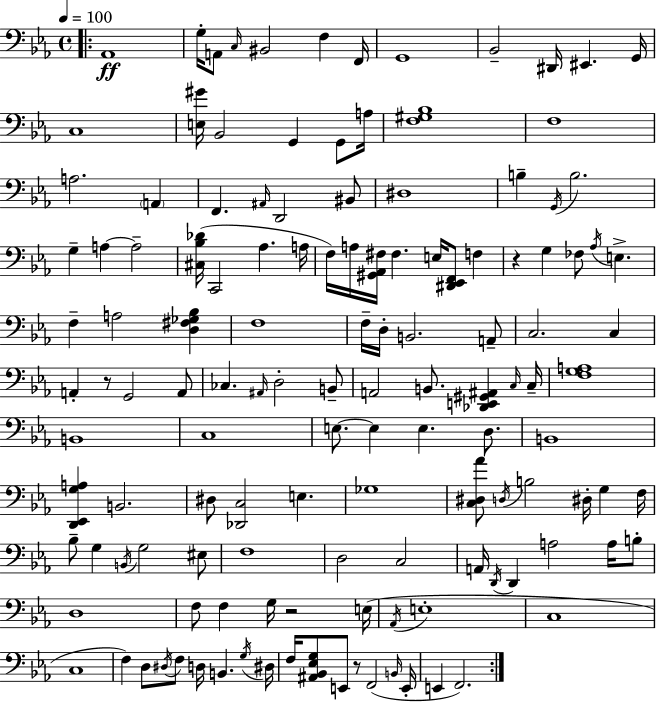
Ab2/w G3/s A2/e {C3/s} B#2/h F3/q F2/s G2/w Bb2/h D#2/s E#2/q. G2/s C3/w [E3,G#4]/s Bb2/h G2/q G2/e A3/s [F3,G#3,Bb3]/w F3/w A3/h. A2/q F2/q. {A#2/s} D2/h B#2/e D#3/w B3/q {G2/s} B3/h. G3/q A3/q A3/h [C#3,Bb3,Db4]/s C2/h Ab3/q. A3/s F3/s A3/s [G#2,Ab2,F#3]/s F#3/q. E3/s [D#2,Eb2,F2]/e F3/q R/q G3/q Fb3/e {Ab3/s} E3/q. F3/q A3/h [D3,F#3,Gb3,Bb3]/q F3/w F3/s D3/s B2/h. A2/e C3/h. C3/q A2/q R/e G2/h A2/e Cb3/q. {A#2/s} D3/h B2/e A2/h B2/e. [Db2,E2,G#2,A#2]/q {C3/s} C3/s [F3,G3,A3]/w B2/w C3/w E3/e. E3/q E3/q. D3/e. B2/w [D2,Eb2,G3,A3]/q B2/h. D#3/e [Db2,C3]/h E3/q. Gb3/w [C3,D#3,Ab4]/e {D3/s} B3/h D#3/s G3/q F3/s Bb3/e G3/q {B2/s} G3/h E#3/e F3/w D3/h C3/h A2/s {D2/s} D2/q A3/h A3/s B3/e D3/w F3/e F3/q G3/s R/h E3/s {Ab2/s} E3/w C3/w C3/w F3/q D3/e {D#3/s} F3/e D3/s B2/q. {G3/s} D#3/s F3/s [A#2,Bb2,Eb3,G3]/e E2/e R/e F2/h {B2/s} E2/s E2/q F2/h.